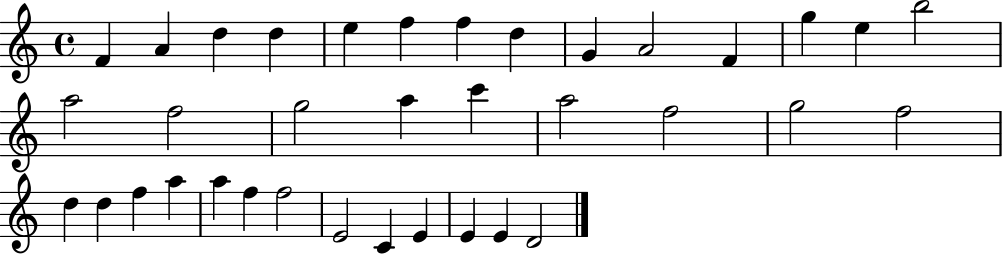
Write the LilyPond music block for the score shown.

{
  \clef treble
  \time 4/4
  \defaultTimeSignature
  \key c \major
  f'4 a'4 d''4 d''4 | e''4 f''4 f''4 d''4 | g'4 a'2 f'4 | g''4 e''4 b''2 | \break a''2 f''2 | g''2 a''4 c'''4 | a''2 f''2 | g''2 f''2 | \break d''4 d''4 f''4 a''4 | a''4 f''4 f''2 | e'2 c'4 e'4 | e'4 e'4 d'2 | \break \bar "|."
}